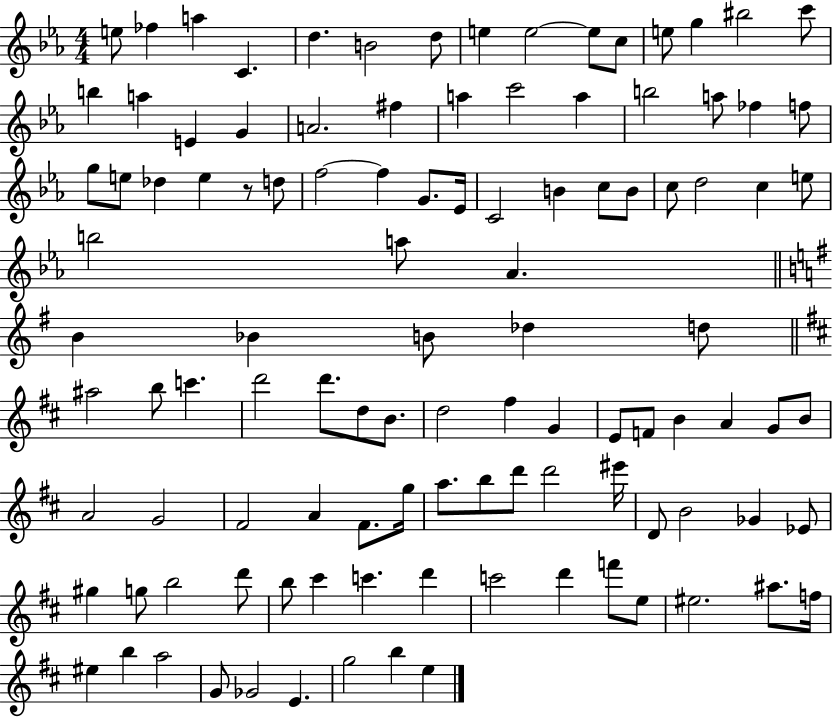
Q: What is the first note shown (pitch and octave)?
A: E5